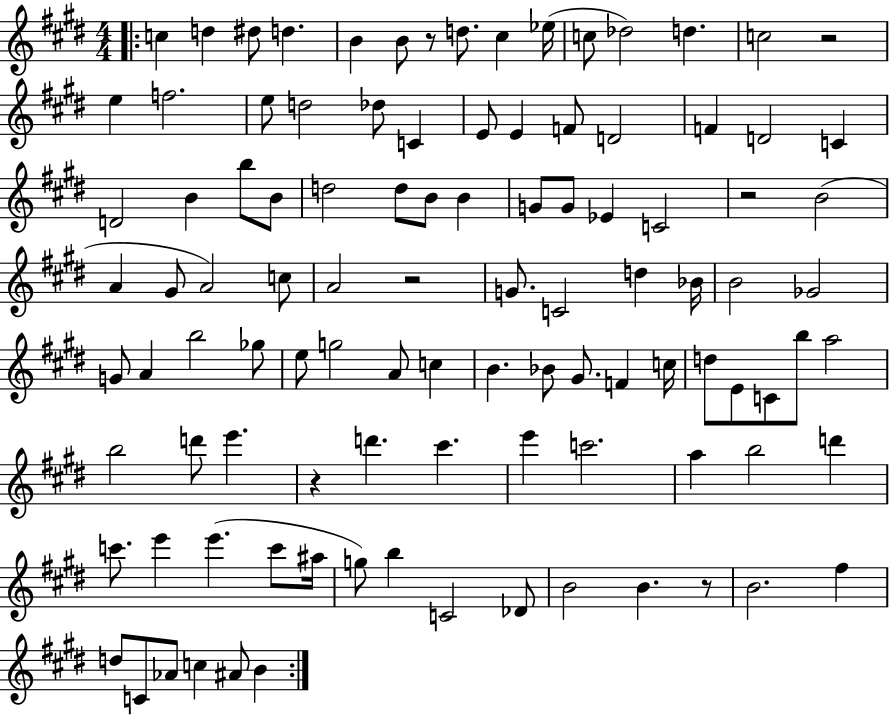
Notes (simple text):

C5/q D5/q D#5/e D5/q. B4/q B4/e R/e D5/e. C#5/q Eb5/s C5/e Db5/h D5/q. C5/h R/h E5/q F5/h. E5/e D5/h Db5/e C4/q E4/e E4/q F4/e D4/h F4/q D4/h C4/q D4/h B4/q B5/e B4/e D5/h D5/e B4/e B4/q G4/e G4/e Eb4/q C4/h R/h B4/h A4/q G#4/e A4/h C5/e A4/h R/h G4/e. C4/h D5/q Bb4/s B4/h Gb4/h G4/e A4/q B5/h Gb5/e E5/e G5/h A4/e C5/q B4/q. Bb4/e G#4/e. F4/q C5/s D5/e E4/e C4/e B5/e A5/h B5/h D6/e E6/q. R/q D6/q. C#6/q. E6/q C6/h. A5/q B5/h D6/q C6/e. E6/q E6/q. C6/e A#5/s G5/e B5/q C4/h Db4/e B4/h B4/q. R/e B4/h. F#5/q D5/e C4/e Ab4/e C5/q A#4/e B4/q